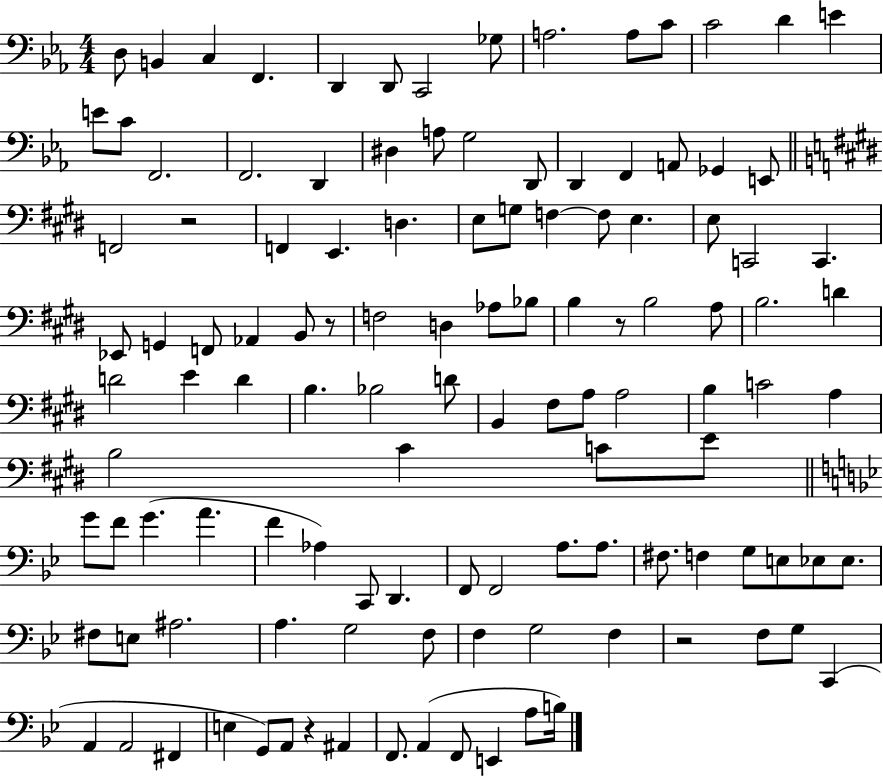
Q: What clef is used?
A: bass